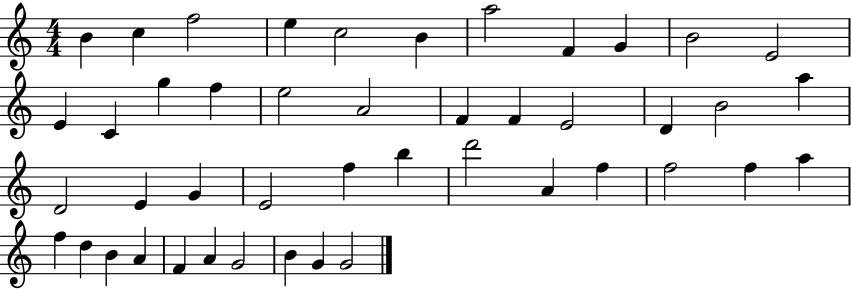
B4/q C5/q F5/h E5/q C5/h B4/q A5/h F4/q G4/q B4/h E4/h E4/q C4/q G5/q F5/q E5/h A4/h F4/q F4/q E4/h D4/q B4/h A5/q D4/h E4/q G4/q E4/h F5/q B5/q D6/h A4/q F5/q F5/h F5/q A5/q F5/q D5/q B4/q A4/q F4/q A4/q G4/h B4/q G4/q G4/h